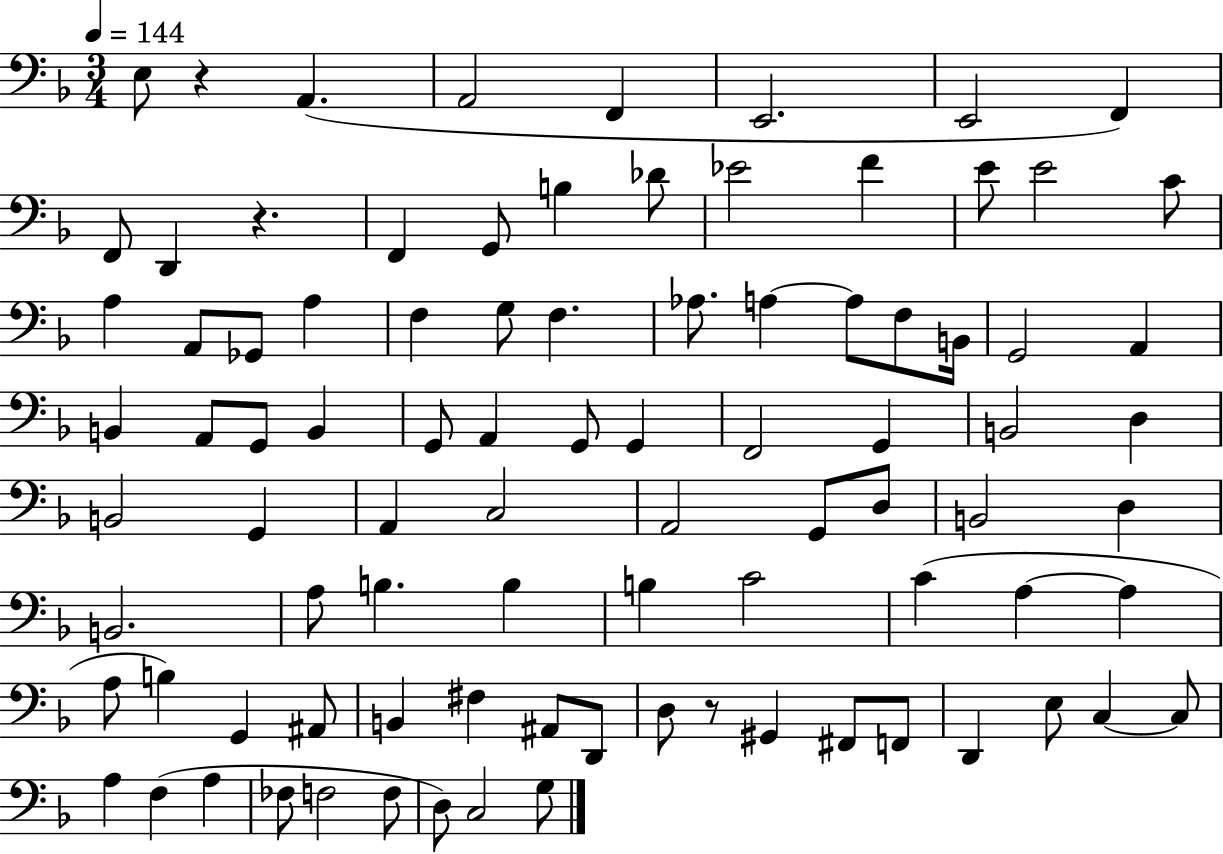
{
  \clef bass
  \numericTimeSignature
  \time 3/4
  \key f \major
  \tempo 4 = 144
  e8 r4 a,4.( | a,2 f,4 | e,2. | e,2 f,4) | \break f,8 d,4 r4. | f,4 g,8 b4 des'8 | ees'2 f'4 | e'8 e'2 c'8 | \break a4 a,8 ges,8 a4 | f4 g8 f4. | aes8. a4~ a8 f8 b,16 | g,2 a,4 | \break b,4 a,8 g,8 b,4 | g,8 a,4 g,8 g,4 | f,2 g,4 | b,2 d4 | \break b,2 g,4 | a,4 c2 | a,2 g,8 d8 | b,2 d4 | \break b,2. | a8 b4. b4 | b4 c'2 | c'4( a4~ a4 | \break a8 b4) g,4 ais,8 | b,4 fis4 ais,8 d,8 | d8 r8 gis,4 fis,8 f,8 | d,4 e8 c4~ c8 | \break a4 f4( a4 | fes8 f2 f8 | d8) c2 g8 | \bar "|."
}